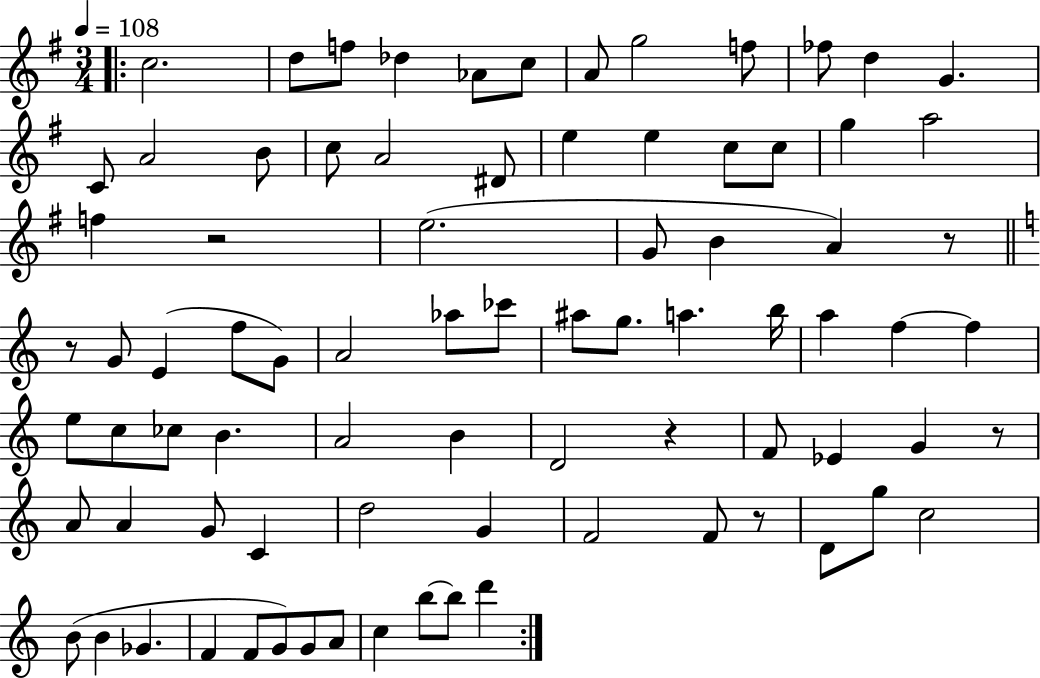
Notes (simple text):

C5/h. D5/e F5/e Db5/q Ab4/e C5/e A4/e G5/h F5/e Fb5/e D5/q G4/q. C4/e A4/h B4/e C5/e A4/h D#4/e E5/q E5/q C5/e C5/e G5/q A5/h F5/q R/h E5/h. G4/e B4/q A4/q R/e R/e G4/e E4/q F5/e G4/e A4/h Ab5/e Cb6/e A#5/e G5/e. A5/q. B5/s A5/q F5/q F5/q E5/e C5/e Cb5/e B4/q. A4/h B4/q D4/h R/q F4/e Eb4/q G4/q R/e A4/e A4/q G4/e C4/q D5/h G4/q F4/h F4/e R/e D4/e G5/e C5/h B4/e B4/q Gb4/q. F4/q F4/e G4/e G4/e A4/e C5/q B5/e B5/e D6/q